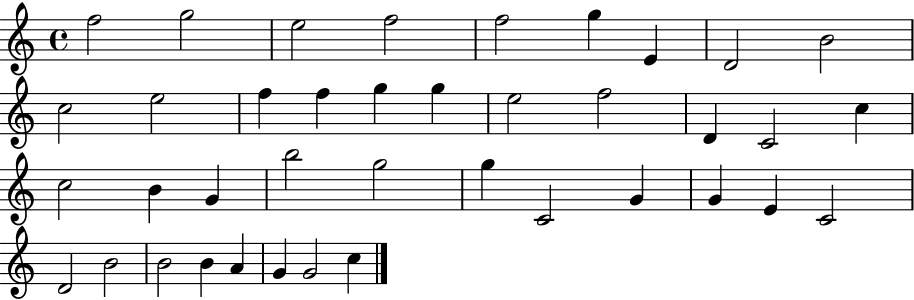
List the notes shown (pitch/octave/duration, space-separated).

F5/h G5/h E5/h F5/h F5/h G5/q E4/q D4/h B4/h C5/h E5/h F5/q F5/q G5/q G5/q E5/h F5/h D4/q C4/h C5/q C5/h B4/q G4/q B5/h G5/h G5/q C4/h G4/q G4/q E4/q C4/h D4/h B4/h B4/h B4/q A4/q G4/q G4/h C5/q